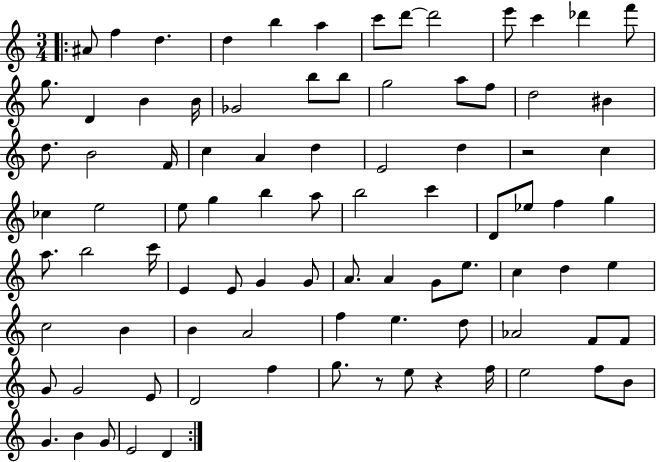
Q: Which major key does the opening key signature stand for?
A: C major